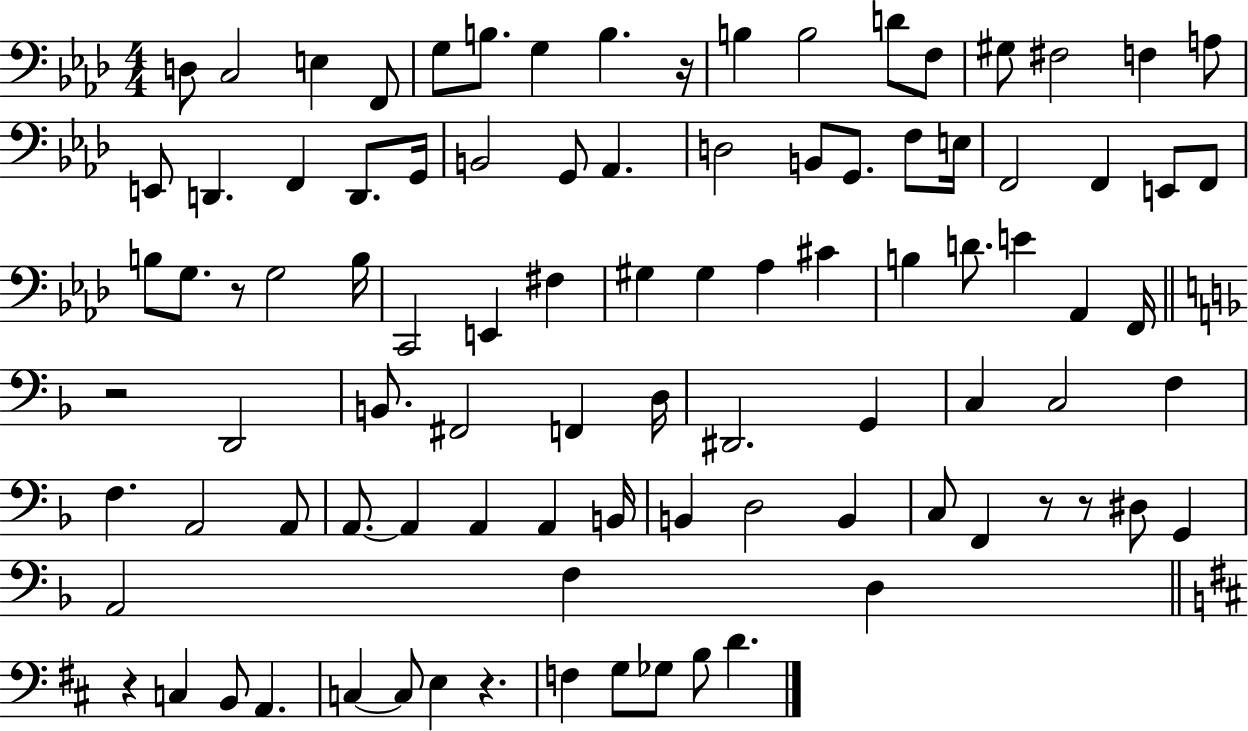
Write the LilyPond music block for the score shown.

{
  \clef bass
  \numericTimeSignature
  \time 4/4
  \key aes \major
  d8 c2 e4 f,8 | g8 b8. g4 b4. r16 | b4 b2 d'8 f8 | gis8 fis2 f4 a8 | \break e,8 d,4. f,4 d,8. g,16 | b,2 g,8 aes,4. | d2 b,8 g,8. f8 e16 | f,2 f,4 e,8 f,8 | \break b8 g8. r8 g2 b16 | c,2 e,4 fis4 | gis4 gis4 aes4 cis'4 | b4 d'8. e'4 aes,4 f,16 | \break \bar "||" \break \key f \major r2 d,2 | b,8. fis,2 f,4 d16 | dis,2. g,4 | c4 c2 f4 | \break f4. a,2 a,8 | a,8.~ a,4 a,4 a,4 b,16 | b,4 d2 b,4 | c8 f,4 r8 r8 dis8 g,4 | \break a,2 f4 d4 | \bar "||" \break \key b \minor r4 c4 b,8 a,4. | c4~ c8 e4 r4. | f4 g8 ges8 b8 d'4. | \bar "|."
}